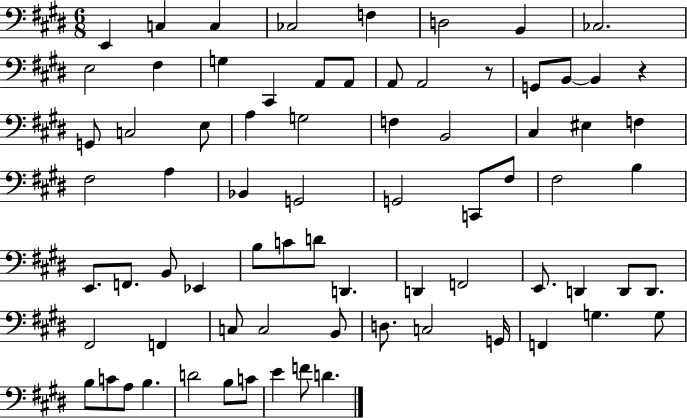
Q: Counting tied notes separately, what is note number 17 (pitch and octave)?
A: G2